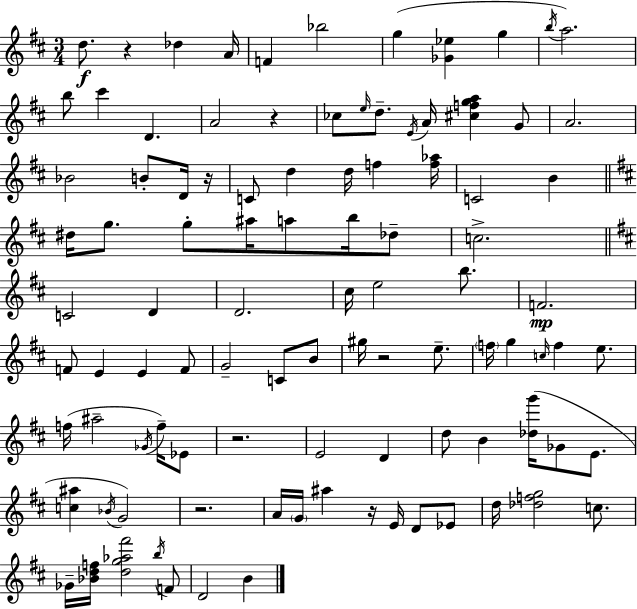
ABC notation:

X:1
T:
M:3/4
L:1/8
K:D
!f!d3/2 z2 _d2 A/2 | =F2 _b4 | (g2 [_G_e]2 =g2 | {/b/2} a6) |
b c'2 D3 | A4 z2 | _c {e/2} !tenuto!d3/2 {/E/2} A/2 [^c=fga]2 G | A6 |
_B4 .=B D/2 z/2 | =C d2 d/2 =f2 [=f_a]/2 | =C4 B2 ||
K:Bm
^d/2 g3/2 .g ^a/2 =a b/2 !tenuto!_d | !accent!=c6 ||
K:Bm
=C4 D2 | D6 | c/2 e4 b3/2 | !mp!=F6 |
=F E2 E2 =F | !tenuto!G4 =C B | ^g/2 z4 !tenuto!e3/2 | =f/2 g2 {=c/2} =f2 e3/2 |
(=f/2 !tenuto!^a4 {/_G/2} !tenuto!=f/2) _E | z6 | E4 D2 | d B2 ([_dg']/2 _G E3/2 |
[=c^a]2 {/_B/2} G4) | z6 | A/2 G/2 ^a2 z/2 E/2 D _E | d/2 [_d=fg]4 =c3/2 |
!tenuto!_G/2 [_Bd=f]/2 [d=g_a^f']4 {/=b/2} =F | D4 B2 |]